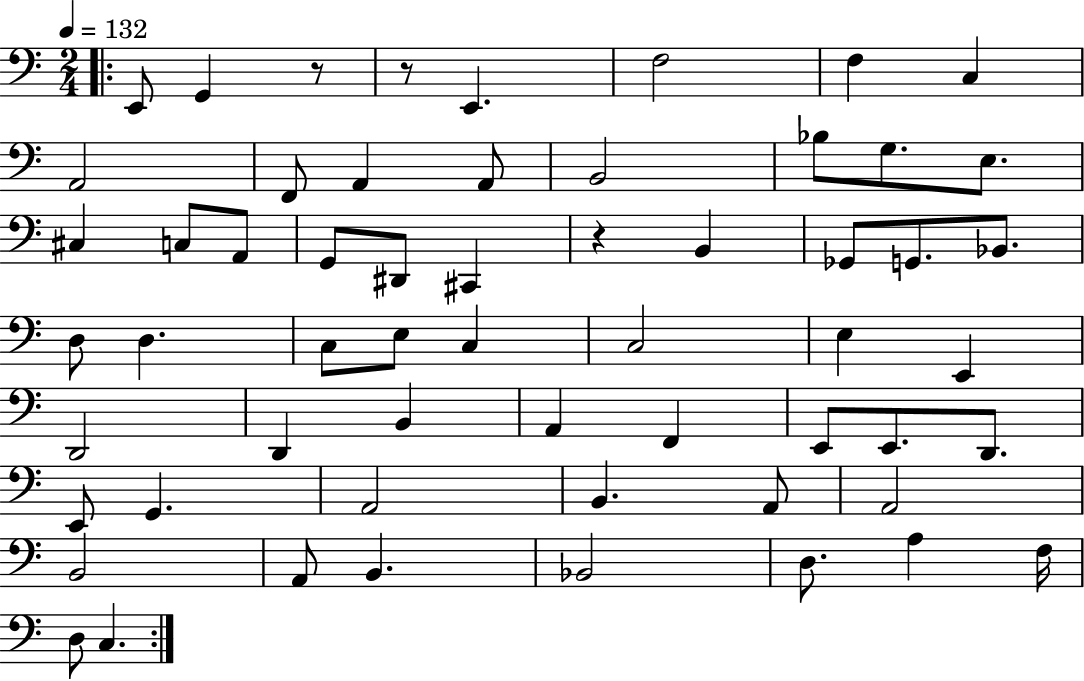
{
  \clef bass
  \numericTimeSignature
  \time 2/4
  \key c \major
  \tempo 4 = 132
  \repeat volta 2 { \bar ".|:" e,8 g,4 r8 | r8 e,4. | f2 | f4 c4 | \break a,2 | f,8 a,4 a,8 | b,2 | bes8 g8. e8. | \break cis4 c8 a,8 | g,8 dis,8 cis,4 | r4 b,4 | ges,8 g,8. bes,8. | \break d8 d4. | c8 e8 c4 | c2 | e4 e,4 | \break d,2 | d,4 b,4 | a,4 f,4 | e,8 e,8. d,8. | \break e,8 g,4. | a,2 | b,4. a,8 | a,2 | \break b,2 | a,8 b,4. | bes,2 | d8. a4 f16 | \break d8 c4. | }
}